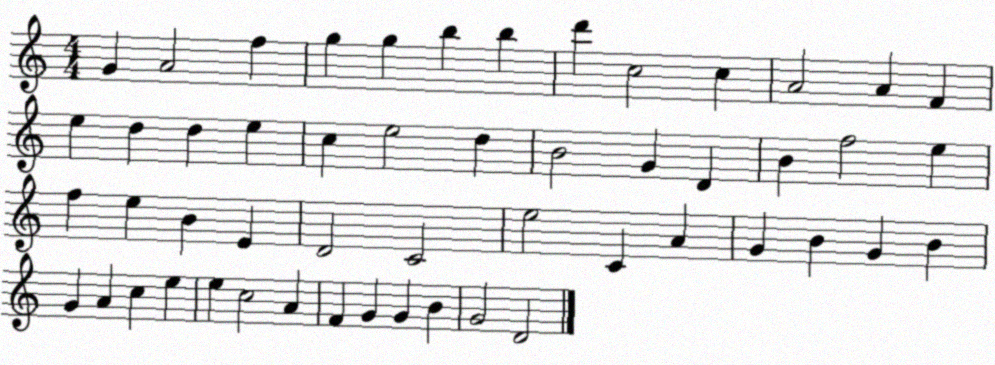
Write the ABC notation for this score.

X:1
T:
M:4/4
L:1/8
K:C
G2 A4 f2 | g2 g2 b2 b2 | d'2 c4 c2 | A4 A2 F2 |
e2 d2 d2 e2 | c2 e4 d2 | B4 G2 D2 | B2 f4 e2 |
f2 e2 B2 E2 | D4 C4 | e4 C2 A2 | G2 B2 G2 B2 |
G2 A2 c2 e2 | e2 c4 A2 | F2 G2 G2 B2 | G4 D4 |]